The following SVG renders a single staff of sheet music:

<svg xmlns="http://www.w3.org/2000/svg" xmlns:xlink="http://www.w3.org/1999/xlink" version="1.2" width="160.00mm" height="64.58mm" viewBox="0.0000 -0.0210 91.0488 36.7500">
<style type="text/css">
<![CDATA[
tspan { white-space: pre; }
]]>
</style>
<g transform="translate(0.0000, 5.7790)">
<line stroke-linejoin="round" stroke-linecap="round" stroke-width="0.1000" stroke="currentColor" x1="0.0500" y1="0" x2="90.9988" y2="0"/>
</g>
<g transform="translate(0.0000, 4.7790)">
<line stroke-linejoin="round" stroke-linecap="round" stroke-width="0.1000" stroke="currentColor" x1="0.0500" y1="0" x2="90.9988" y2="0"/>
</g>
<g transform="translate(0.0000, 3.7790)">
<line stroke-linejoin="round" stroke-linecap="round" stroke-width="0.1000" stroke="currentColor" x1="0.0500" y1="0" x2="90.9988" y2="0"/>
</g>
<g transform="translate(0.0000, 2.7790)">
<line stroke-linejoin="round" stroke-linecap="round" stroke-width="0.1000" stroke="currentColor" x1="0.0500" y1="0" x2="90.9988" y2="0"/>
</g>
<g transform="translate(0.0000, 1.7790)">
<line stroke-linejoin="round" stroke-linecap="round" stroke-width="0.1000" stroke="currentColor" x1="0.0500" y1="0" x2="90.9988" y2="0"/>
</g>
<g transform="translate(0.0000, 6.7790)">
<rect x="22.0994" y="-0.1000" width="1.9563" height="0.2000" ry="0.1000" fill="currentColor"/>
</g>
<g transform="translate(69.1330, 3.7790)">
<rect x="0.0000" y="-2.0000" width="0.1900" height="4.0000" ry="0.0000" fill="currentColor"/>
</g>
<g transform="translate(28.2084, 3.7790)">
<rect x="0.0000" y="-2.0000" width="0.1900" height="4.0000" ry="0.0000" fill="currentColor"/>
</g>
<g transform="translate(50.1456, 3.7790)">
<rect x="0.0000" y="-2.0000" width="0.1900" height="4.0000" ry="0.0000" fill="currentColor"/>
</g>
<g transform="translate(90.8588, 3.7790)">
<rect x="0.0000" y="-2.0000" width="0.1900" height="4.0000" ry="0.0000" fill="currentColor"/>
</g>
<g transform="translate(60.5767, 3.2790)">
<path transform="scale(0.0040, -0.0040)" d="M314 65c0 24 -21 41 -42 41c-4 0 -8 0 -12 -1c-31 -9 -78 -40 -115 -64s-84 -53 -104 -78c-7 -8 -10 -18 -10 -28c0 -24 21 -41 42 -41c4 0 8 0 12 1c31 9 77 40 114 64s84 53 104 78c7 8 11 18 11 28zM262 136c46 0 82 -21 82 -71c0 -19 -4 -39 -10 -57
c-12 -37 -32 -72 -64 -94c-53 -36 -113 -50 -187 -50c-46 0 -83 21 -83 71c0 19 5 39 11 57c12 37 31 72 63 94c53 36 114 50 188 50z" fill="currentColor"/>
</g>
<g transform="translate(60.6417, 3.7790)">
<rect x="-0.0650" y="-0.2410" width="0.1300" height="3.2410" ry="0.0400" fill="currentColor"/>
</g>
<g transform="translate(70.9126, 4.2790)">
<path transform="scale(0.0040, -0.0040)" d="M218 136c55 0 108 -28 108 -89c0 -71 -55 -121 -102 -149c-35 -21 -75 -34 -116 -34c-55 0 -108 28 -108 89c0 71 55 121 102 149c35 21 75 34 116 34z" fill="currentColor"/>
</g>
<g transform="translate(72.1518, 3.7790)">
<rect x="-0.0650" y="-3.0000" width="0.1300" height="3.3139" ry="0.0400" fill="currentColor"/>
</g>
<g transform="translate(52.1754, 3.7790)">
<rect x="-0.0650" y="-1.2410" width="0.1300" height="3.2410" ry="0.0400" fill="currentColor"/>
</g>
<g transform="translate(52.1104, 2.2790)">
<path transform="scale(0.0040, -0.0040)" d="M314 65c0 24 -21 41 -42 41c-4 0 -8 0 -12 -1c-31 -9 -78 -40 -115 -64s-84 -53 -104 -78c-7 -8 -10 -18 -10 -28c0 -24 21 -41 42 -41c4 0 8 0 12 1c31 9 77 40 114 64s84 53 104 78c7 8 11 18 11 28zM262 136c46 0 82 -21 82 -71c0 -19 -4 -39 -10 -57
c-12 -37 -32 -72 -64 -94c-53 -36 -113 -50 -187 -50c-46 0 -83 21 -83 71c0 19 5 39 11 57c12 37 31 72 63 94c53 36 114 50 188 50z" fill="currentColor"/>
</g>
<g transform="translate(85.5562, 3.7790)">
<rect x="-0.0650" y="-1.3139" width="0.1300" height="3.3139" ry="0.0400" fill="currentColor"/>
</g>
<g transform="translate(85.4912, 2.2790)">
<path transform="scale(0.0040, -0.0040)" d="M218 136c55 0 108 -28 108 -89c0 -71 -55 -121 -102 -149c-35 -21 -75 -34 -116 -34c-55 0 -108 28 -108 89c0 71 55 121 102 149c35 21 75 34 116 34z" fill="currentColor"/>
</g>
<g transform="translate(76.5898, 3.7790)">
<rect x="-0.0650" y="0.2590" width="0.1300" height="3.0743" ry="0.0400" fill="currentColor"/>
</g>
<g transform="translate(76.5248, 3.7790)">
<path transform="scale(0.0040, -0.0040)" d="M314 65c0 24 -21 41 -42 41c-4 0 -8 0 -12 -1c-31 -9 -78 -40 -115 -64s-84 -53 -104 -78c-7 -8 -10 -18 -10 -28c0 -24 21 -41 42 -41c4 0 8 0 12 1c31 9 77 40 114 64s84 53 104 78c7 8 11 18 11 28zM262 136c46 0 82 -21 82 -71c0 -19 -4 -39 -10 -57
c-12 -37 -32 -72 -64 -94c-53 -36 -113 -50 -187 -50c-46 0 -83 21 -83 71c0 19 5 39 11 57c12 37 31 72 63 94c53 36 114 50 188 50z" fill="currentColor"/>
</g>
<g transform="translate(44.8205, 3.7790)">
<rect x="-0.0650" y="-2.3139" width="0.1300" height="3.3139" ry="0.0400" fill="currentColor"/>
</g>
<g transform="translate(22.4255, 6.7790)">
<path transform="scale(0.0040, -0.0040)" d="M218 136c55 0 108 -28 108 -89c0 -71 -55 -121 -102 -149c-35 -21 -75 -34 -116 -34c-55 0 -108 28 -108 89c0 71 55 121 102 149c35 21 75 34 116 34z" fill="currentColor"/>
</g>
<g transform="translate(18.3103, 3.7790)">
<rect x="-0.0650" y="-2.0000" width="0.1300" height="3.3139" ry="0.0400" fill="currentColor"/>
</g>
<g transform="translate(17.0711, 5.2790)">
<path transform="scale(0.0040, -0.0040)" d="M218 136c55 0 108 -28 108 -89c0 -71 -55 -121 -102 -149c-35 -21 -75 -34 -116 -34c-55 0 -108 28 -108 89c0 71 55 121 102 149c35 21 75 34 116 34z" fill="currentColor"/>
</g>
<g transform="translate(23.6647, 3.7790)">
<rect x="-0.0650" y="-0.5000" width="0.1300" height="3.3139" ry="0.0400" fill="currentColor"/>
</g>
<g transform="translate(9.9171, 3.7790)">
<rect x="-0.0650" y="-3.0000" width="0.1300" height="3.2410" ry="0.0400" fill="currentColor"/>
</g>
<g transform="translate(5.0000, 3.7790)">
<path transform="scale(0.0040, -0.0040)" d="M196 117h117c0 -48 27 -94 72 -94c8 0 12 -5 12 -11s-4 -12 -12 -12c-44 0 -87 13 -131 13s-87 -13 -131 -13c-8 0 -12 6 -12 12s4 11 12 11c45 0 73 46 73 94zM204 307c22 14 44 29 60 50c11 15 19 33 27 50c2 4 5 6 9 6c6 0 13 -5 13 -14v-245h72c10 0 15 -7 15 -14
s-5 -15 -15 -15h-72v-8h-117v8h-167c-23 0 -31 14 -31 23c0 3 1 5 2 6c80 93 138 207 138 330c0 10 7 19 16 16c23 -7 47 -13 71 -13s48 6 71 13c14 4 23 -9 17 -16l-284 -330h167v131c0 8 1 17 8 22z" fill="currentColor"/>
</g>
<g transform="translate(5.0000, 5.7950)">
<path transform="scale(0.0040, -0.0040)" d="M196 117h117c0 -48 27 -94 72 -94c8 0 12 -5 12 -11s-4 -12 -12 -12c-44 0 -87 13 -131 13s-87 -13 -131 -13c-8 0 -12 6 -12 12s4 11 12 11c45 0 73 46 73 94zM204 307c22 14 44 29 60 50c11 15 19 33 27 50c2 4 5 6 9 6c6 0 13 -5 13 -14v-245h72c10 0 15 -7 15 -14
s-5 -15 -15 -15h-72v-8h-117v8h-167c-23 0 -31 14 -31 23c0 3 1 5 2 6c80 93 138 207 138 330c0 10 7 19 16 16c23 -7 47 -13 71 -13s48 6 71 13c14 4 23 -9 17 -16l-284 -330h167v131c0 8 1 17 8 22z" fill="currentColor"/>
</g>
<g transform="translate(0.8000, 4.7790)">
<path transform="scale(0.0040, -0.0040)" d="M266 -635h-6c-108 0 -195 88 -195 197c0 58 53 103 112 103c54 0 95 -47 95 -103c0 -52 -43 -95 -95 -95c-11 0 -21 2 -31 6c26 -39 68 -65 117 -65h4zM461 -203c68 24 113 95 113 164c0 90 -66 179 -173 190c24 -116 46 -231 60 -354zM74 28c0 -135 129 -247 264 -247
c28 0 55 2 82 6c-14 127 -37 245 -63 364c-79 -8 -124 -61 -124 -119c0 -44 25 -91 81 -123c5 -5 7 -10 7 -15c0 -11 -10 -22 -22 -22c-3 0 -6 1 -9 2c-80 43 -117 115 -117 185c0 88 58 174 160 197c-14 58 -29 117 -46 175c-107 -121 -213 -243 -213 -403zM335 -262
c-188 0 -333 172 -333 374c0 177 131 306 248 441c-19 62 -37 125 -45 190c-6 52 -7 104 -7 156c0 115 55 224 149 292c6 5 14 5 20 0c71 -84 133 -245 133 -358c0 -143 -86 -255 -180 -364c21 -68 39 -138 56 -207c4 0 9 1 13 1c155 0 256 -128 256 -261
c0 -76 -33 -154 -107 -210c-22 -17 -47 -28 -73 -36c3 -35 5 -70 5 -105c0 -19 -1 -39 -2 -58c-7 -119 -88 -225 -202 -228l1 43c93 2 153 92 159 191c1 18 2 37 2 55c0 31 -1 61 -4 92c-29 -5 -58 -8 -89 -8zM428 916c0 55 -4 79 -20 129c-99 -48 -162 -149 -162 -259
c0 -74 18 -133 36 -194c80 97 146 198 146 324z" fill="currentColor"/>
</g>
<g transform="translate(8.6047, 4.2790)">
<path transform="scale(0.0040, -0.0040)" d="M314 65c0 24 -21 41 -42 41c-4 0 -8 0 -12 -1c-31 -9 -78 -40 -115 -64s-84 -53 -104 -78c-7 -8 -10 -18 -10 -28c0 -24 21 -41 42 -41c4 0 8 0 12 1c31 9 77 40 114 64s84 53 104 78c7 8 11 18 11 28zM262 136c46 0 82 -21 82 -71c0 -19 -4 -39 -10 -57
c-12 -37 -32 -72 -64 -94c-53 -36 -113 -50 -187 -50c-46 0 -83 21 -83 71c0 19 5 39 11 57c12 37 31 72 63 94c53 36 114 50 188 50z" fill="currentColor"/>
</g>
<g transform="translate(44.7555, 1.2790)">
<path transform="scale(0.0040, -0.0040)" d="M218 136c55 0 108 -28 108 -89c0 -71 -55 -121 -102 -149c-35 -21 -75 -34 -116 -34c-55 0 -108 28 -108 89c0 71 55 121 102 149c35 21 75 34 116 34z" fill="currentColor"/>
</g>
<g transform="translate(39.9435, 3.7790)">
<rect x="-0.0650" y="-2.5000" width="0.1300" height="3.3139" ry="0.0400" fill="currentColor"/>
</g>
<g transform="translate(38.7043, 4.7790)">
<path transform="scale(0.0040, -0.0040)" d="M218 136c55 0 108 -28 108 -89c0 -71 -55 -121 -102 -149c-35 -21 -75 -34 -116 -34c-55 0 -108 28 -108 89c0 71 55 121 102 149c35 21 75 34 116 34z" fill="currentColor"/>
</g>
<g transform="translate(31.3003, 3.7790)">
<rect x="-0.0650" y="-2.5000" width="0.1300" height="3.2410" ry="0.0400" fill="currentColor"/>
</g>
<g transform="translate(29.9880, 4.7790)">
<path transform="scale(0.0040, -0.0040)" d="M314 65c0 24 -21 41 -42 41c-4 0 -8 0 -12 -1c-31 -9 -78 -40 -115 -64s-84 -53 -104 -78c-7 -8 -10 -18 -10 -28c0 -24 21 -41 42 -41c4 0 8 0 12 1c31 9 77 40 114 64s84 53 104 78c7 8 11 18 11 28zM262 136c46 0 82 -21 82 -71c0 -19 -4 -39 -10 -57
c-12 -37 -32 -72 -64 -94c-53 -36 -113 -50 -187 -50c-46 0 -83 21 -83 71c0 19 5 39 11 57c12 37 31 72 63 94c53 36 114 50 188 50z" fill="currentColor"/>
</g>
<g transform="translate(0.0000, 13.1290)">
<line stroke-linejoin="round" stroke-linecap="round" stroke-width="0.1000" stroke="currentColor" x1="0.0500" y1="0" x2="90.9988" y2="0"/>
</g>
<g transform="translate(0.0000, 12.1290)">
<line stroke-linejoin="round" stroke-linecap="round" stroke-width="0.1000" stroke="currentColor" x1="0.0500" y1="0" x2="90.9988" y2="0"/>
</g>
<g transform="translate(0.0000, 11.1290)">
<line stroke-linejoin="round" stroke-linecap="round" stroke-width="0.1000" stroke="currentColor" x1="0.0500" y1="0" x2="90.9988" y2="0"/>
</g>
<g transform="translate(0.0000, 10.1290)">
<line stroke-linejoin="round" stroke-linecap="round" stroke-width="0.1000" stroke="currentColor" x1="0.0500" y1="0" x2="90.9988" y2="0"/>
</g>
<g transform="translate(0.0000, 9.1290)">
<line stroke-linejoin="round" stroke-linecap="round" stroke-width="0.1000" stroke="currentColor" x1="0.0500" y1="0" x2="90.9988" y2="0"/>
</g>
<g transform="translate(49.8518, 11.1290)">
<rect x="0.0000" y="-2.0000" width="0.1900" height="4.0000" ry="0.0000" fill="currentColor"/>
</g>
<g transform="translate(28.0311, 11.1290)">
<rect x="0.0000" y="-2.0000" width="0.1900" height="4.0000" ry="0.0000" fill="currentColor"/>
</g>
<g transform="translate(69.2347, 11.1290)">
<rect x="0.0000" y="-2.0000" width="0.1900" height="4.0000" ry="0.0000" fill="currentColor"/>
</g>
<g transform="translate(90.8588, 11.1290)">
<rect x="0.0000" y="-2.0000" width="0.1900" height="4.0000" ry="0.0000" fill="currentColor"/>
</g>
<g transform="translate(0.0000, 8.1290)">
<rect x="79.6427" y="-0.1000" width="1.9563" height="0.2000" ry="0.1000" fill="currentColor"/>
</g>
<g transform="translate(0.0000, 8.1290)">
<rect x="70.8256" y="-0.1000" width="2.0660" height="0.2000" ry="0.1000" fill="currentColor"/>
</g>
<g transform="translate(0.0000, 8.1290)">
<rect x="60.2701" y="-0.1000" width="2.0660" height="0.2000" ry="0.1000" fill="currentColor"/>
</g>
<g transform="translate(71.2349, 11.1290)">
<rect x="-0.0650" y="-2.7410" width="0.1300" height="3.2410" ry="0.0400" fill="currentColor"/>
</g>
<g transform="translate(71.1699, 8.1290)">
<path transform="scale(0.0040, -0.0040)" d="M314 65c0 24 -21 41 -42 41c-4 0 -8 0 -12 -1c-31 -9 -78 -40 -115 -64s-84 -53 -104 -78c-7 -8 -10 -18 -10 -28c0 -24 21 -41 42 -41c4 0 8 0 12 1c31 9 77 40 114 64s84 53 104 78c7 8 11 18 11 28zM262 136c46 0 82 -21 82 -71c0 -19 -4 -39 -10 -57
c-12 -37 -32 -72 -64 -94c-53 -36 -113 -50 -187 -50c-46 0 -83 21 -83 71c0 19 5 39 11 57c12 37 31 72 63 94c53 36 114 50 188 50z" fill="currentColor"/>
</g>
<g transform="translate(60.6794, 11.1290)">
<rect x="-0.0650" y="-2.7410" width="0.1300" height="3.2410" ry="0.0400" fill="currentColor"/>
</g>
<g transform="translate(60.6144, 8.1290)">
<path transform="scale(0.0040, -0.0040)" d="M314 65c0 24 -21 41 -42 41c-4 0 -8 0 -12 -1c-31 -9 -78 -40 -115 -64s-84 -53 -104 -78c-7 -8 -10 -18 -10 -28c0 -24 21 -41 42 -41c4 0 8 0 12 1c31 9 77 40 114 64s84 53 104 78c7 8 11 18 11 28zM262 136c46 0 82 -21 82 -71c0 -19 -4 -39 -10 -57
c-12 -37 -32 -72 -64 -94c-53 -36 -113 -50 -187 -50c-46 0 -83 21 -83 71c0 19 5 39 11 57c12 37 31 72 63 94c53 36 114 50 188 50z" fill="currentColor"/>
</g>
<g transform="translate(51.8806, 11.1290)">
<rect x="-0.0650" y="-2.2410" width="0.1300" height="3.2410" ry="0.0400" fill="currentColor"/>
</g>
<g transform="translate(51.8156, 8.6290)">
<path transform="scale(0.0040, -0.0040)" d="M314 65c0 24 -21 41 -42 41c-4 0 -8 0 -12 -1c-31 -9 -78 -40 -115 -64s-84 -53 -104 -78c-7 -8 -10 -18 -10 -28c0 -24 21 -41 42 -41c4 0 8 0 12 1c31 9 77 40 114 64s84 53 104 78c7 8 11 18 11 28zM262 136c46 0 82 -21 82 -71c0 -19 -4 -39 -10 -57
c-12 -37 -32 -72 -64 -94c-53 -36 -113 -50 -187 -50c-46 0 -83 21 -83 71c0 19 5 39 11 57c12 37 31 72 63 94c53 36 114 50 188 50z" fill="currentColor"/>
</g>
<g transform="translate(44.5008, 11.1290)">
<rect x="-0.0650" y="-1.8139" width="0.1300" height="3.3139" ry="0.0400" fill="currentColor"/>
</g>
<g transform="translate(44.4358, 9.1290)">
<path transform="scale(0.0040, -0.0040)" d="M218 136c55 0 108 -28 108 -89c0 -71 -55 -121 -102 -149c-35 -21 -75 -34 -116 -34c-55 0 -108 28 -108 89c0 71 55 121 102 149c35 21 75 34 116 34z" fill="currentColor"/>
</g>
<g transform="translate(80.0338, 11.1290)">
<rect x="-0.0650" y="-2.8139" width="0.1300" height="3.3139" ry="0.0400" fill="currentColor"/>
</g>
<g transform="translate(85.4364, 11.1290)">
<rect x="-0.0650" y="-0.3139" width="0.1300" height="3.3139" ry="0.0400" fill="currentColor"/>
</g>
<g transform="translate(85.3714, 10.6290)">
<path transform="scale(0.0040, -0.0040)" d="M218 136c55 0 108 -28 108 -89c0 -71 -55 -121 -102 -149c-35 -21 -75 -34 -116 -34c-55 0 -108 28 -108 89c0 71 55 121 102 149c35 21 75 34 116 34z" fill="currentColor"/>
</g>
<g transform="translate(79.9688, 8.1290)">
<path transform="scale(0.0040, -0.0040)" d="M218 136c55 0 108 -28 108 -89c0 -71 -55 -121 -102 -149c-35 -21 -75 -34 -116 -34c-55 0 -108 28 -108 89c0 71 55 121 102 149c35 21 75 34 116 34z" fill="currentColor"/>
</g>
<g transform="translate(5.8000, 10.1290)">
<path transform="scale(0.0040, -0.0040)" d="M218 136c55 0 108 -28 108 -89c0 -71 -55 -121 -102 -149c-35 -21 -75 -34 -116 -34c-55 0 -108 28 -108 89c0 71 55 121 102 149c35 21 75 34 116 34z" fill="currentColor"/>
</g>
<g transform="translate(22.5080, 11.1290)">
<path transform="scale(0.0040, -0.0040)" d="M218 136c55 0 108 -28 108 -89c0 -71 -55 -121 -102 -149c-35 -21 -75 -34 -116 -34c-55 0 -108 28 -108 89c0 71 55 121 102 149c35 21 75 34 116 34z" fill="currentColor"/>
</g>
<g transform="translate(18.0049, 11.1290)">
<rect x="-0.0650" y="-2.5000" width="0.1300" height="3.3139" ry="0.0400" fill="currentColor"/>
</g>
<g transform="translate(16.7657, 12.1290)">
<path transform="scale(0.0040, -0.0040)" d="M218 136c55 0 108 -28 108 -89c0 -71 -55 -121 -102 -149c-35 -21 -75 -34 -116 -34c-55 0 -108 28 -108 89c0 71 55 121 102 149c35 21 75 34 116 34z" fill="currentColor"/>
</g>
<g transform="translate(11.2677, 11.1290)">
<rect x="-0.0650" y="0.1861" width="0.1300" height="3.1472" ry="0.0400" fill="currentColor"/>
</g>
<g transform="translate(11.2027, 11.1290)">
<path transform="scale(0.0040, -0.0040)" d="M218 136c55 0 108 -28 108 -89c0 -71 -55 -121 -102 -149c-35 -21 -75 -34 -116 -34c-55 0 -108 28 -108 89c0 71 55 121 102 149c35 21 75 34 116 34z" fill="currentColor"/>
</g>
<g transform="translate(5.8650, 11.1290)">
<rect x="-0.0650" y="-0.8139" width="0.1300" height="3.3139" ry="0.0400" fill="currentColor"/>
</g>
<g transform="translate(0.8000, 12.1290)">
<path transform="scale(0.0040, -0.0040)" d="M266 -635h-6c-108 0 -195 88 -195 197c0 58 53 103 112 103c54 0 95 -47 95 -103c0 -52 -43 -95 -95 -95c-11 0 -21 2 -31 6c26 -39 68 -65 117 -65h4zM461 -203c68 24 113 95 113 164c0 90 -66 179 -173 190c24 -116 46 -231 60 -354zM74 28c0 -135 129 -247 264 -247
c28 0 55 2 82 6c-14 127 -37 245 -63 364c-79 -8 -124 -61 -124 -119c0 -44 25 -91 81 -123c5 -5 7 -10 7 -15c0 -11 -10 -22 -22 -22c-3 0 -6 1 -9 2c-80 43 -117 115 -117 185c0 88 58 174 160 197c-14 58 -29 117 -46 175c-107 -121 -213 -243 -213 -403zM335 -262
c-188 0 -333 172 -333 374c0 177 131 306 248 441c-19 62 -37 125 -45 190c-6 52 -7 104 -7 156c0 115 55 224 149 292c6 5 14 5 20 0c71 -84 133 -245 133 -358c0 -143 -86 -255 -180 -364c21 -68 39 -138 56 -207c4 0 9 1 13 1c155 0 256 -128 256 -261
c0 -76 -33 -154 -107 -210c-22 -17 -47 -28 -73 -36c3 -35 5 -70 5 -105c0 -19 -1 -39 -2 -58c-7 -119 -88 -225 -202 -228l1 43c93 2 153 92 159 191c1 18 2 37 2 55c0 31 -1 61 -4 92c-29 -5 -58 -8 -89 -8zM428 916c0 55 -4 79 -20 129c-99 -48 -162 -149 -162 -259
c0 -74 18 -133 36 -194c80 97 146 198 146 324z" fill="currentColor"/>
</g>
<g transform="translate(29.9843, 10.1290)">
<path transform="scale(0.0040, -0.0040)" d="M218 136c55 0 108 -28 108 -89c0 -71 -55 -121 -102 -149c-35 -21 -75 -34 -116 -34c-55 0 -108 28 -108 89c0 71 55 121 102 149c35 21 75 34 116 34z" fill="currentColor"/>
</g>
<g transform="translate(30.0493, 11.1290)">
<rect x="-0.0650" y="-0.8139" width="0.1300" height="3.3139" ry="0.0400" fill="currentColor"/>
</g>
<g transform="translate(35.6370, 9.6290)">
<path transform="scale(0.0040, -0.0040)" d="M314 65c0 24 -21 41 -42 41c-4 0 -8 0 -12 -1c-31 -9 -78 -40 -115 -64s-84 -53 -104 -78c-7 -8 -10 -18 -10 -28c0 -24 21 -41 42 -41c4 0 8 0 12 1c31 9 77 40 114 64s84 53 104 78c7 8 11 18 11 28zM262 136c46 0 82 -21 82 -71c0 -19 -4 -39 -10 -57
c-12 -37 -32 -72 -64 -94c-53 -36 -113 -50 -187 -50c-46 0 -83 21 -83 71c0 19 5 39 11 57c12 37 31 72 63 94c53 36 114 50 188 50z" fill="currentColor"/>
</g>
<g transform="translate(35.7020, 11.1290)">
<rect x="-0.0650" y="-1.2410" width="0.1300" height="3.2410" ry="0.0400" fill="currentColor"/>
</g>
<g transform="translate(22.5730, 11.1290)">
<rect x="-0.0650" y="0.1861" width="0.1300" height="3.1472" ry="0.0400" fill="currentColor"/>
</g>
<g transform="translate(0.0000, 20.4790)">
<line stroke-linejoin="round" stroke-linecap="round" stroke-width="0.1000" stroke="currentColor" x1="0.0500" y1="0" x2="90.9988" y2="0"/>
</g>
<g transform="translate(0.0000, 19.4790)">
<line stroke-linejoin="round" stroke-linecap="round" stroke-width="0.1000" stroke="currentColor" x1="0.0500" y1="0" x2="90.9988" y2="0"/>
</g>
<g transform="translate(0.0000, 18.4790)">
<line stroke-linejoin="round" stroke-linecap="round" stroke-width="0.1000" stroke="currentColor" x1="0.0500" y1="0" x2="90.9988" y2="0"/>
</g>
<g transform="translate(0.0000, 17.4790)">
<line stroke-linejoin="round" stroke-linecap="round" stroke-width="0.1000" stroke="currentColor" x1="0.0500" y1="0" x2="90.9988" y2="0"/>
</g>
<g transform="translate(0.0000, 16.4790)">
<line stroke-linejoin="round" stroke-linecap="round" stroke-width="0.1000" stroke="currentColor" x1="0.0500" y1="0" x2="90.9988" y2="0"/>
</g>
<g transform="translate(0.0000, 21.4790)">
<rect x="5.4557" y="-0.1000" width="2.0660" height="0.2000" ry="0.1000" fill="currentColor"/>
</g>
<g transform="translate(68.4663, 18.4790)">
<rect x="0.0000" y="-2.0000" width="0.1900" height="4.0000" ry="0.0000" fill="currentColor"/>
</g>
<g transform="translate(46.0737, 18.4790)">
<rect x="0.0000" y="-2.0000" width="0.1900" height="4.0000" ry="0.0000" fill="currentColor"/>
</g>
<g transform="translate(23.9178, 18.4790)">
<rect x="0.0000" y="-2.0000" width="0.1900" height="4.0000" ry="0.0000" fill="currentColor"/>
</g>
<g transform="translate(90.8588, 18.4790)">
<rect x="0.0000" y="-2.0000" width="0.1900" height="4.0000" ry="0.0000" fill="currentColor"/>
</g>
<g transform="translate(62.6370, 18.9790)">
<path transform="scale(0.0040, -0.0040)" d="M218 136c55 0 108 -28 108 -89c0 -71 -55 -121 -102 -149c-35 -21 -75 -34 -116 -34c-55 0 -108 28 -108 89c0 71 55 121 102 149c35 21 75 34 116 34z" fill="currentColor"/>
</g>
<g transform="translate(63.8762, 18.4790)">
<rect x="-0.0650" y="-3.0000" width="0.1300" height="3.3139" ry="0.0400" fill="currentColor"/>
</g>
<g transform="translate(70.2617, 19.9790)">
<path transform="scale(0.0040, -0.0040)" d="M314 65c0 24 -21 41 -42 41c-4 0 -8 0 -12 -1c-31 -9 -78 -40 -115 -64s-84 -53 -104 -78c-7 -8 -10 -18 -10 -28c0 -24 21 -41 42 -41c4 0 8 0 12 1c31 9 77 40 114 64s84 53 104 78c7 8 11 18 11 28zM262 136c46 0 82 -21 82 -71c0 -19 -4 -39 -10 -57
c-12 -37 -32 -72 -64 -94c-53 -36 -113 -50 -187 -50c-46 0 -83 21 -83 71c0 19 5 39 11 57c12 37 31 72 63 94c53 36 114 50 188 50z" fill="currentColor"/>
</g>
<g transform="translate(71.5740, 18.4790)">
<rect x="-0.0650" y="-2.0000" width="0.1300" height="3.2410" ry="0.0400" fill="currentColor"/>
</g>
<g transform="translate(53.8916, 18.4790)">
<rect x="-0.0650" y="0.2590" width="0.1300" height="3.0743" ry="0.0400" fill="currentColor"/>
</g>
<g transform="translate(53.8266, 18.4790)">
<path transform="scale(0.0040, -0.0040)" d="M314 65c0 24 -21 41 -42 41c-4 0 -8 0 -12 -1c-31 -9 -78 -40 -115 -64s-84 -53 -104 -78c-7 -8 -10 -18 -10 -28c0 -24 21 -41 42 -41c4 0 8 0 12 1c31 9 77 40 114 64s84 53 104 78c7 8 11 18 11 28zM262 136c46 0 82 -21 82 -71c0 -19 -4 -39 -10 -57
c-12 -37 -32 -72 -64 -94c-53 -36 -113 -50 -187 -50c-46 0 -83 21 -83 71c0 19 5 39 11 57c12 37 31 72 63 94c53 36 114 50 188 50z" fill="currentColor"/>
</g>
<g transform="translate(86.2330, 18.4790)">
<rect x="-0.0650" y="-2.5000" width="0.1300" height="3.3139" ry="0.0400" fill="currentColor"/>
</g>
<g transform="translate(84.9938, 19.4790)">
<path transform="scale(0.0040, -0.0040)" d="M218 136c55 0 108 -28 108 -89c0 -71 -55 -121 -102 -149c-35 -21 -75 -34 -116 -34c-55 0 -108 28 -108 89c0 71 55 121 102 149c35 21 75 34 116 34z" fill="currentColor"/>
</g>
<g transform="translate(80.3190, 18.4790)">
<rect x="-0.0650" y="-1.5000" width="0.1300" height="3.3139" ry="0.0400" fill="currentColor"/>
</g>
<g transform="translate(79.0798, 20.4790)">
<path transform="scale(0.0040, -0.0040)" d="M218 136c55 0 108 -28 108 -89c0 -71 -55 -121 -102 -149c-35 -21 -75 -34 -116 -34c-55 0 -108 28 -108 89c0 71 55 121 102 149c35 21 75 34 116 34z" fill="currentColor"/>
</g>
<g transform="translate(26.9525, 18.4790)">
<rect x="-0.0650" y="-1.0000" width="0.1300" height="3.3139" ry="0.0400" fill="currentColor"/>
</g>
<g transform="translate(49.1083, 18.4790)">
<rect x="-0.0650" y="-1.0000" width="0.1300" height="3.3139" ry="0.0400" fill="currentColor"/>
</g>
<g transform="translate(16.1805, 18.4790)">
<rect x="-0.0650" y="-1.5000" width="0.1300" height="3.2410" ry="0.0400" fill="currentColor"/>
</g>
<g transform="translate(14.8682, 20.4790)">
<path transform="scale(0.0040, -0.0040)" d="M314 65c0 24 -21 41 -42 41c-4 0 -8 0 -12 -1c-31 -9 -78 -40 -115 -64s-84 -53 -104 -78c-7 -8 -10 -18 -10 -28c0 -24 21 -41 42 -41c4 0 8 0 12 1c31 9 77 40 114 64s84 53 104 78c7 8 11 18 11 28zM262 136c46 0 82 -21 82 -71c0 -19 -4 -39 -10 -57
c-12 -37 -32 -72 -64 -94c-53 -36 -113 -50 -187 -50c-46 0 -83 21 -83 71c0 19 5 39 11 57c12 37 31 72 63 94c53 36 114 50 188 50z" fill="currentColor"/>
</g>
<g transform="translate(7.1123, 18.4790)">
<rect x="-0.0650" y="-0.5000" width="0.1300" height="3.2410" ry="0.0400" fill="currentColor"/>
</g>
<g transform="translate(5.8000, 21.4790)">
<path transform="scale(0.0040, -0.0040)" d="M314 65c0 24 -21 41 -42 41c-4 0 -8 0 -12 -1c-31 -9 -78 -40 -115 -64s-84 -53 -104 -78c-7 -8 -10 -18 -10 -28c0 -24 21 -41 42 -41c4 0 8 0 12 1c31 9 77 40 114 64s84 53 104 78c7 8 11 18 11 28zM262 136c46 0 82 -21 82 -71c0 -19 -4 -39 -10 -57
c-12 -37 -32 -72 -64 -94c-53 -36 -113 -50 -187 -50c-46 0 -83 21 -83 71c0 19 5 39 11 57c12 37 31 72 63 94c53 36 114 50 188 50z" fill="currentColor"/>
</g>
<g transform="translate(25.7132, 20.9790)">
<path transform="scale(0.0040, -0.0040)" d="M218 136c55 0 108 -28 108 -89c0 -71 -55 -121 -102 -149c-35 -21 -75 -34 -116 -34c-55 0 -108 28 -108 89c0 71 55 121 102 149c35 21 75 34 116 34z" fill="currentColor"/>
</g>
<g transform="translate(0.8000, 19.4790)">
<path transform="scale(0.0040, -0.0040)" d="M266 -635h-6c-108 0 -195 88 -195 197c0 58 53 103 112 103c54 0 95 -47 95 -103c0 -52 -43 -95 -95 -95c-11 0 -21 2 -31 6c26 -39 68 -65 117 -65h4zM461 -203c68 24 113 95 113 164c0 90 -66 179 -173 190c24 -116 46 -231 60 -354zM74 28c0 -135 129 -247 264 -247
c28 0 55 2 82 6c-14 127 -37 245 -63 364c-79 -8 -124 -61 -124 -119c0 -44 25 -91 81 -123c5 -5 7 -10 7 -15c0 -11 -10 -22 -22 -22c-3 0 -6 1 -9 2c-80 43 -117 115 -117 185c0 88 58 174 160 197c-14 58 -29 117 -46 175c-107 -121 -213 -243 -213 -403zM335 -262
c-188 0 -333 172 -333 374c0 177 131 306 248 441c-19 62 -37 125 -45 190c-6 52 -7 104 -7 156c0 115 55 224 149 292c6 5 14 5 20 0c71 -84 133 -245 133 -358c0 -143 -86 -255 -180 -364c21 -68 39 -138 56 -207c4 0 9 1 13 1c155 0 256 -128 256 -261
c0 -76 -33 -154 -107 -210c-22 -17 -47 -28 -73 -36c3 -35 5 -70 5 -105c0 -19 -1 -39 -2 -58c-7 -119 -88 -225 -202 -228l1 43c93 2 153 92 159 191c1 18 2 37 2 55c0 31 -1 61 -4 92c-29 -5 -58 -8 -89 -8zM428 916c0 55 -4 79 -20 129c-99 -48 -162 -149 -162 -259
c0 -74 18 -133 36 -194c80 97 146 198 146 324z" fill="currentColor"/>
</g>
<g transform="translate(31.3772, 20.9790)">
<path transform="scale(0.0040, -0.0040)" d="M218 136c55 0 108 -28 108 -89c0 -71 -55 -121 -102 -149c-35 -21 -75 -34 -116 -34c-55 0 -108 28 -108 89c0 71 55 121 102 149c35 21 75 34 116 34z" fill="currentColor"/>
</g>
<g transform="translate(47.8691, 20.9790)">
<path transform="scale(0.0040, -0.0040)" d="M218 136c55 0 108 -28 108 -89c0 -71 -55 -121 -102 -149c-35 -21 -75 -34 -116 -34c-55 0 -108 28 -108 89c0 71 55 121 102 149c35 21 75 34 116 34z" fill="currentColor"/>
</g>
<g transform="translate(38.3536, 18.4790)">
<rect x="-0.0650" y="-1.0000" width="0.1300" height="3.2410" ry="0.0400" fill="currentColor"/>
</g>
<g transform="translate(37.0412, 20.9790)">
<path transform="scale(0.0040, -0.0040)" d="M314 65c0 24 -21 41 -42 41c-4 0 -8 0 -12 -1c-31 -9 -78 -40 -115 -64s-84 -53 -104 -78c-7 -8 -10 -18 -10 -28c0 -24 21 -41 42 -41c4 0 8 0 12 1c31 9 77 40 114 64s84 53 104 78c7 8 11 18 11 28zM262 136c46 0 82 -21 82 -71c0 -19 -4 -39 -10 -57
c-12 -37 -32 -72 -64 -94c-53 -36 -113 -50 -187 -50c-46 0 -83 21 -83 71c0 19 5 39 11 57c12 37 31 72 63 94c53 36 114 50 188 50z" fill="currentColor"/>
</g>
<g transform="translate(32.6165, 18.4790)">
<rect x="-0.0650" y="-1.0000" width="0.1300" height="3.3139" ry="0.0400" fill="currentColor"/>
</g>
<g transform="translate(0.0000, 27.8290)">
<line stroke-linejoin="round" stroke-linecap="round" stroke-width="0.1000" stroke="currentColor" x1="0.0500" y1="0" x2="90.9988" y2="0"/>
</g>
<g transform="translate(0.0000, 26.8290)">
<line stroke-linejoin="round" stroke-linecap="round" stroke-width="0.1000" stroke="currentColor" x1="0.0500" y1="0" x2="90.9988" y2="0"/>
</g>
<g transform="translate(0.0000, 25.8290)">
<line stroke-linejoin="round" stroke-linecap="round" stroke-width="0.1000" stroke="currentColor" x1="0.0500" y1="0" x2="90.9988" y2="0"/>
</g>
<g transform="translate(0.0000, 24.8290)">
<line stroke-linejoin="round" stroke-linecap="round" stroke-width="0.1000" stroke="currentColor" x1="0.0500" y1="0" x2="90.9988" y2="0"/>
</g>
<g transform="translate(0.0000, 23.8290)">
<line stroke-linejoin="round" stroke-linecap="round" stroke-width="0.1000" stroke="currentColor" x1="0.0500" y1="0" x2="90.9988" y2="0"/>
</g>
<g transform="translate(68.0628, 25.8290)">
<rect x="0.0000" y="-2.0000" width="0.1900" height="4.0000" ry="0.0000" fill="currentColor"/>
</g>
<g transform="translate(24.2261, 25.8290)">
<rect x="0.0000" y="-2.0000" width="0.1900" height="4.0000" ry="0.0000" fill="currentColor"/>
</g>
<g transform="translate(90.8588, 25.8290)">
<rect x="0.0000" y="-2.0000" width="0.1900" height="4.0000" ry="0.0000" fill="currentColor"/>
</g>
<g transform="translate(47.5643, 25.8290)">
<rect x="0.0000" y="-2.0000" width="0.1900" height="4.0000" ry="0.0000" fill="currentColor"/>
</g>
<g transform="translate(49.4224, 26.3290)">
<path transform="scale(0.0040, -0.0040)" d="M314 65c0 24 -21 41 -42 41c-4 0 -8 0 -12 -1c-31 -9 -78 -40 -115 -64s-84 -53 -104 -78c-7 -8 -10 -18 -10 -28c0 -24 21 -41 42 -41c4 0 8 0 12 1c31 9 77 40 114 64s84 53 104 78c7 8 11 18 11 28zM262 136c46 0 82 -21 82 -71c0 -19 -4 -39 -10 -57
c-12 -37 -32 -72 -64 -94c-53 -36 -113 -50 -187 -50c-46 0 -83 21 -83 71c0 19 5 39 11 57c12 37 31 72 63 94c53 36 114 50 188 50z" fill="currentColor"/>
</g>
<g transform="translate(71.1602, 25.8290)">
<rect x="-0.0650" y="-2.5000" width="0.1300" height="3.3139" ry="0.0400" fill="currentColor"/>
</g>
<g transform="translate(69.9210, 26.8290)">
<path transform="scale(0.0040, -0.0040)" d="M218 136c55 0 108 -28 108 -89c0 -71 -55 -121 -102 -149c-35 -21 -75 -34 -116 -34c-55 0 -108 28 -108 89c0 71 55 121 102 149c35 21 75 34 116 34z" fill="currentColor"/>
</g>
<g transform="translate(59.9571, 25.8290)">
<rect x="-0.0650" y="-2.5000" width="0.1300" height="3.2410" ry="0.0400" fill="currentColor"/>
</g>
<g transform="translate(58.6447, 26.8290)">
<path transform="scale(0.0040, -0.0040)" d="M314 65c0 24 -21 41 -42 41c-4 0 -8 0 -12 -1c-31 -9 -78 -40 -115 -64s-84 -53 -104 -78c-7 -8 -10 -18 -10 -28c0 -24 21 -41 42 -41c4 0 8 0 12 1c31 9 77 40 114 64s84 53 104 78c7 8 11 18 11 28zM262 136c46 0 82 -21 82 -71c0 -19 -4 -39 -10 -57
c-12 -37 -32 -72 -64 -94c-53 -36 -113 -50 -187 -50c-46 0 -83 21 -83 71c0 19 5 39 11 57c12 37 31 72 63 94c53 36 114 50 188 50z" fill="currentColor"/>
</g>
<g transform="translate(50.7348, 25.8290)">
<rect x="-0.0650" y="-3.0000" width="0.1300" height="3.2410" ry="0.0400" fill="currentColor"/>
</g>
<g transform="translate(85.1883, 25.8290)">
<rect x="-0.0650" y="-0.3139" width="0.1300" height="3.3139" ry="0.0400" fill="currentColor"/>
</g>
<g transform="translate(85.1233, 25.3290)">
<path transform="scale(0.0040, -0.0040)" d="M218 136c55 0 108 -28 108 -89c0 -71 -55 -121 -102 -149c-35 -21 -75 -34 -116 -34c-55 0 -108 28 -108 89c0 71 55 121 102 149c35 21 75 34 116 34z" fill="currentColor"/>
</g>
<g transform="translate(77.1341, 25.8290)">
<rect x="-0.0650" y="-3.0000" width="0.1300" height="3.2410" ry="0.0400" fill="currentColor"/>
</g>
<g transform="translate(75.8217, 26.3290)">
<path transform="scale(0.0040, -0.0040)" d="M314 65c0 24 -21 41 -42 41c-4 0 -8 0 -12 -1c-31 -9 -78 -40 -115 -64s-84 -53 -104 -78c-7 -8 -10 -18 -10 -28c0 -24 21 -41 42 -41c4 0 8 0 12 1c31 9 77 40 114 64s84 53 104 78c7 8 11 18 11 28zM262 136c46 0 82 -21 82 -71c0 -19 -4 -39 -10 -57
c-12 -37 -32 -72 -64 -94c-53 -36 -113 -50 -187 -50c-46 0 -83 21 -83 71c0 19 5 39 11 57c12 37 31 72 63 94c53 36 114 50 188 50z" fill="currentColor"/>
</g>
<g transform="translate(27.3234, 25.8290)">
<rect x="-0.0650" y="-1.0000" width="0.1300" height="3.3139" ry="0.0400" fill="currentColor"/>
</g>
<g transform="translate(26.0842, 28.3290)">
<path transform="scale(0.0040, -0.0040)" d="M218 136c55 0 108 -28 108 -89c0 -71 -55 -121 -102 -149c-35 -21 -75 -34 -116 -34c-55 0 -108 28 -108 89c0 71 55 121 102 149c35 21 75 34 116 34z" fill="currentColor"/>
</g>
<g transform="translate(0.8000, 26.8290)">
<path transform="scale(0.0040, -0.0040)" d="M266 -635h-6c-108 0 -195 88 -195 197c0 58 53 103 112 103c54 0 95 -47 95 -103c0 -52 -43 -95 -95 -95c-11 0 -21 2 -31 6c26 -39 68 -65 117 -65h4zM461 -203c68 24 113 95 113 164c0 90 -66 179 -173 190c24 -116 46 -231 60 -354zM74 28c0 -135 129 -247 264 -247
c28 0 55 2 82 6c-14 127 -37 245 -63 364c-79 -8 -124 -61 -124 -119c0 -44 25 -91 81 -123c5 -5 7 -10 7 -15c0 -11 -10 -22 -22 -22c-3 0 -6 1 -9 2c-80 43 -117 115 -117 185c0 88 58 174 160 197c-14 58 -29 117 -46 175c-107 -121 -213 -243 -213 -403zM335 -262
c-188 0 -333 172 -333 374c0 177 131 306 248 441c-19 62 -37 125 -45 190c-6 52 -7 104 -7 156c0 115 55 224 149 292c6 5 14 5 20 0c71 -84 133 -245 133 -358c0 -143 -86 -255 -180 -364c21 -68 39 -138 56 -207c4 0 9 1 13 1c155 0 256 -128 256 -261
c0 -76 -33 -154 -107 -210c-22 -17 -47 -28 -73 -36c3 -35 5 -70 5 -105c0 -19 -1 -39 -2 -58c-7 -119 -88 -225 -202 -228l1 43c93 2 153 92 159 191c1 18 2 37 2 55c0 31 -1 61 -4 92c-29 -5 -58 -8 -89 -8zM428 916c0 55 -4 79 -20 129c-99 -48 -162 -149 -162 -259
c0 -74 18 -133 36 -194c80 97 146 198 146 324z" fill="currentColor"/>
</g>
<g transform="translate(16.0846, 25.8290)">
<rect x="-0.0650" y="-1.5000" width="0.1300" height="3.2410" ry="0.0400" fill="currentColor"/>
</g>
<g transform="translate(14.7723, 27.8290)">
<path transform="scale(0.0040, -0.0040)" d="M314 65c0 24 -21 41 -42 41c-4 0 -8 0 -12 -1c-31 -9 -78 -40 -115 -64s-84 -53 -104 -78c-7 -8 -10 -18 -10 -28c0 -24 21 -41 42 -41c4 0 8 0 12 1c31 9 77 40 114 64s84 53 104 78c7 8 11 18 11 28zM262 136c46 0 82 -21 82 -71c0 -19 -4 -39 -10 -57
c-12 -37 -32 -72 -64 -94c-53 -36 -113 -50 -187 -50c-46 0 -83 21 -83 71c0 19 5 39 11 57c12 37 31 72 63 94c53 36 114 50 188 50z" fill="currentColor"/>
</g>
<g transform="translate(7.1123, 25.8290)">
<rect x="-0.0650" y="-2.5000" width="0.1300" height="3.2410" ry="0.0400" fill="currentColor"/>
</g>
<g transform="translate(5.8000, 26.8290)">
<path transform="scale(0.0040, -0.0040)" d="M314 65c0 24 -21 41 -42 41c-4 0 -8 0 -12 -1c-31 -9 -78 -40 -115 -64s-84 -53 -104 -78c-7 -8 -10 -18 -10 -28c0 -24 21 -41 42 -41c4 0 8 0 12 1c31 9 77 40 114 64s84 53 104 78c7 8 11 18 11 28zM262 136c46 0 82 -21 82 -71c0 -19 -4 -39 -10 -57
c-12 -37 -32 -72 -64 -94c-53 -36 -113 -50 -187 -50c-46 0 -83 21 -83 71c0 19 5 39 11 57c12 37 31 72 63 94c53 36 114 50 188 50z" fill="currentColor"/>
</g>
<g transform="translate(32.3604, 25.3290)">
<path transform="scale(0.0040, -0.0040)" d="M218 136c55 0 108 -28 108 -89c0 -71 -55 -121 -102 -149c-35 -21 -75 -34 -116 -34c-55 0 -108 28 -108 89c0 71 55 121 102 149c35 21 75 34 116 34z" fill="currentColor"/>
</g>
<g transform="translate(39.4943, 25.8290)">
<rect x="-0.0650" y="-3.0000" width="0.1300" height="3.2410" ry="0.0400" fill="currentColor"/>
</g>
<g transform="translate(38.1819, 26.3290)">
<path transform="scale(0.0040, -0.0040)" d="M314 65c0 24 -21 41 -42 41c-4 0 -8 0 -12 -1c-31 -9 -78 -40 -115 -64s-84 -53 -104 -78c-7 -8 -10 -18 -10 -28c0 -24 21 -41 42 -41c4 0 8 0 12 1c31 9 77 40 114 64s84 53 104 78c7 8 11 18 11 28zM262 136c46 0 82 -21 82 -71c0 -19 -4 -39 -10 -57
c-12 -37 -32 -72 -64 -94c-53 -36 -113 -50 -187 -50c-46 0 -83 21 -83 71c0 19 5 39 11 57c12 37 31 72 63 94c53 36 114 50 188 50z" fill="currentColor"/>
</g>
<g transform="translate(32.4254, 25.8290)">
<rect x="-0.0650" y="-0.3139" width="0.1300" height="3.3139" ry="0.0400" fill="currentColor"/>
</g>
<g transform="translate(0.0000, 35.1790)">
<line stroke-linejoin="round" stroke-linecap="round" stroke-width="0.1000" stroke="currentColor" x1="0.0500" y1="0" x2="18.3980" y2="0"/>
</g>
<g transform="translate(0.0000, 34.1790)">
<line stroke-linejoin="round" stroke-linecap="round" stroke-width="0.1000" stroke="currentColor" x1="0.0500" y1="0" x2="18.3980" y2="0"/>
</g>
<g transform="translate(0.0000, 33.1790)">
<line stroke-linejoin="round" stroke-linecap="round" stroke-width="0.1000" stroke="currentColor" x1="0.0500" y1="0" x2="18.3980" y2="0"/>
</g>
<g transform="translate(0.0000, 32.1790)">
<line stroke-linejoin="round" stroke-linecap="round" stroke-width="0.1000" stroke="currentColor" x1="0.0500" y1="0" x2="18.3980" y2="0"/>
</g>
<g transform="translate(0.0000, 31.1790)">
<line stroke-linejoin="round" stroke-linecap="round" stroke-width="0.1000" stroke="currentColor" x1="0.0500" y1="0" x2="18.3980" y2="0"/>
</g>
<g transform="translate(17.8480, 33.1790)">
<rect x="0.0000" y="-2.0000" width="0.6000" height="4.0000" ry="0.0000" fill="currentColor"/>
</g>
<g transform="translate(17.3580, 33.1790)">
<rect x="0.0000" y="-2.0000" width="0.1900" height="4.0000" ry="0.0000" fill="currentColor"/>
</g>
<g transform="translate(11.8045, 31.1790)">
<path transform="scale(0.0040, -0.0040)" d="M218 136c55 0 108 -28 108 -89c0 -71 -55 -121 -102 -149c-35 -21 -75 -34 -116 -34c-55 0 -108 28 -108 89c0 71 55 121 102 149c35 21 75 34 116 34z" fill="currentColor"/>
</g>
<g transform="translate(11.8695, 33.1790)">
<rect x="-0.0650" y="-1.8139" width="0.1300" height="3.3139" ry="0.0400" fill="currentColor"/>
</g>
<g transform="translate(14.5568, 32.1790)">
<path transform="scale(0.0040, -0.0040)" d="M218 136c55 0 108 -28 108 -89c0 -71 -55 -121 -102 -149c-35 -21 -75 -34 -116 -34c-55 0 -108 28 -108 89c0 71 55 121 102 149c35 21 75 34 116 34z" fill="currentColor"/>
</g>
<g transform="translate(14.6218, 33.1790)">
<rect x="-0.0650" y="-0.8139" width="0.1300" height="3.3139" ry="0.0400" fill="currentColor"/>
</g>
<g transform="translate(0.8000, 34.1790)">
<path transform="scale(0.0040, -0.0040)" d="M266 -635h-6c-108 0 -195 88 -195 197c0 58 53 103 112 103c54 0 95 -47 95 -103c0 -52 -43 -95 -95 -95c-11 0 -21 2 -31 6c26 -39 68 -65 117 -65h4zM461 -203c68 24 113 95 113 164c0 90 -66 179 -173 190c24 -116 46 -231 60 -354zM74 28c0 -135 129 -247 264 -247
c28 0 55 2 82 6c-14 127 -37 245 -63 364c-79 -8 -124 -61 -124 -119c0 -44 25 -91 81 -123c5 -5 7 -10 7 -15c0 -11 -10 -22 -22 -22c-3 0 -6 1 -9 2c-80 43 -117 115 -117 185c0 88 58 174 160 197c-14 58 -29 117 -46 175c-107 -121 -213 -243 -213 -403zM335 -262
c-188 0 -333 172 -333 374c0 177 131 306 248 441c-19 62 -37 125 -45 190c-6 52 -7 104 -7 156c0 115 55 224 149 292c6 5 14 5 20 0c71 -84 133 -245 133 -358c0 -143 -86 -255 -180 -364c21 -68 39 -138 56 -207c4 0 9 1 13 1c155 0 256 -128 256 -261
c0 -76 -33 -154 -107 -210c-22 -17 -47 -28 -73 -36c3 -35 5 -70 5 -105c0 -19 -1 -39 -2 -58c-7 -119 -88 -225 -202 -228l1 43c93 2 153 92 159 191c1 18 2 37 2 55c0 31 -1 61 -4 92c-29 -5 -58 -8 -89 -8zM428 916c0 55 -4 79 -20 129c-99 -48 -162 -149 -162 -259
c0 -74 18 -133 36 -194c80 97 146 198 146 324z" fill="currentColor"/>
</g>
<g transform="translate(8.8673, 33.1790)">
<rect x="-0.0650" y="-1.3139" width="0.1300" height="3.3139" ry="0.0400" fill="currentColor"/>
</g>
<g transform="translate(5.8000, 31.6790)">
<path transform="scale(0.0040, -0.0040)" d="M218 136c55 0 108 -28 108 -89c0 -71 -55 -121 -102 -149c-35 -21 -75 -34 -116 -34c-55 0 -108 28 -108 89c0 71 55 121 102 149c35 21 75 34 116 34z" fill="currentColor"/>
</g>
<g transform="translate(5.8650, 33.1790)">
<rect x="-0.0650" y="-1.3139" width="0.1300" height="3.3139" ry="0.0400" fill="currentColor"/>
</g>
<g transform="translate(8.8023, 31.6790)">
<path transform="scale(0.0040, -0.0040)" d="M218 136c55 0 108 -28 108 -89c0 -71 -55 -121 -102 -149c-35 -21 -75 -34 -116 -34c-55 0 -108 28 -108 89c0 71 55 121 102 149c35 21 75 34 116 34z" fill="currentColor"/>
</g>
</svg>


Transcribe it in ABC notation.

X:1
T:
M:4/4
L:1/8
K:C
A4 F2 C2 | G4 G2 g2 | e4 c4 | A2 B4 e2 |
d2 B2 G2 B2 | d2 e4 f2 | g4 a4 | a4 a2 c2 |
C4 E4 | D2 D2 D4 | D2 B4 A2 | F4 E2 G2 |
G4 E4 | D2 c2 A4 | A4 G4 | G2 A4 c2 |
e2 e2 f2 d2 |]